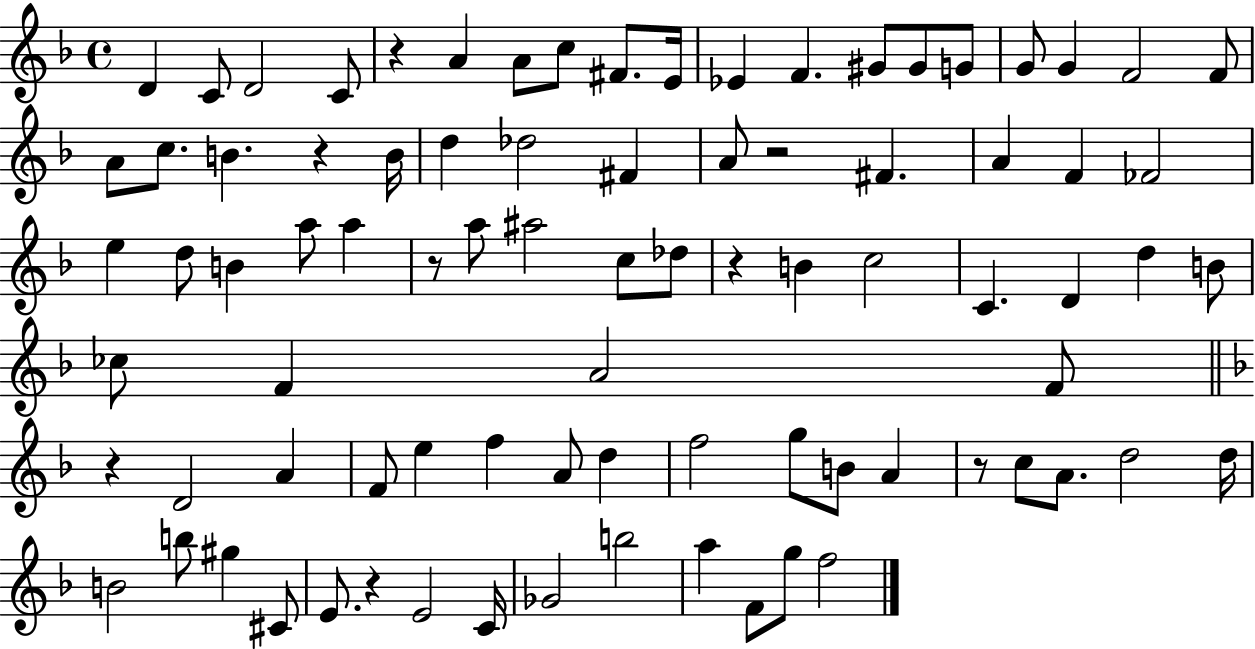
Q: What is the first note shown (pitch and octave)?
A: D4